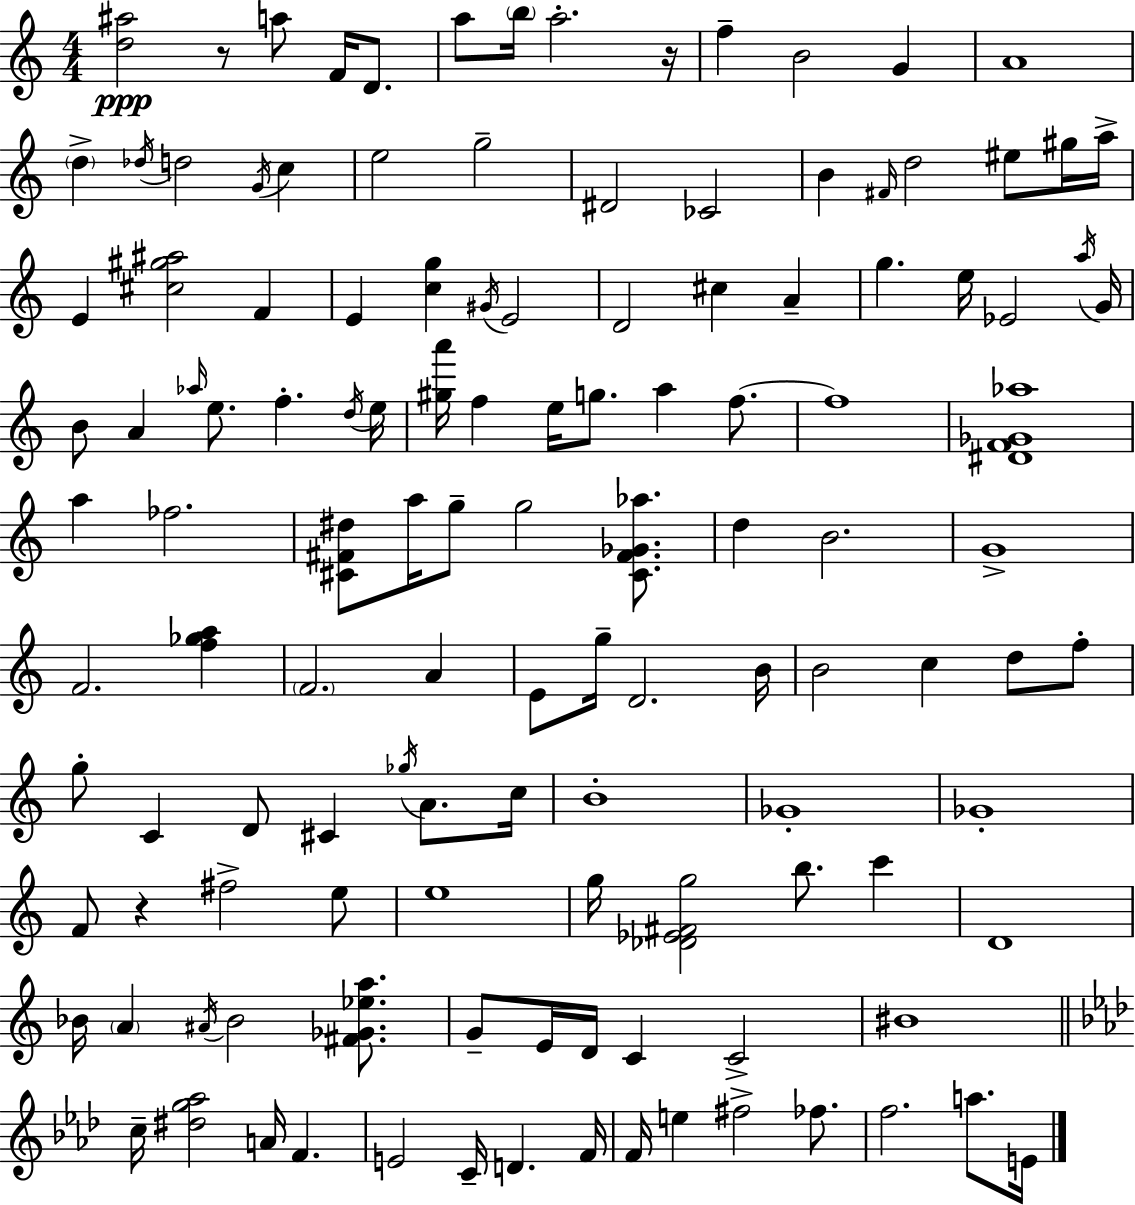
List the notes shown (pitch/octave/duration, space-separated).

[D5,A#5]/h R/e A5/e F4/s D4/e. A5/e B5/s A5/h. R/s F5/q B4/h G4/q A4/w D5/q {Db5/s} D5/h {G4/s} C5/q E5/h G5/h D#4/h Cb4/h B4/q {F#4/s} D5/h E#5/e G#5/s A5/s E4/q [C#5,G#5,A#5]/h F4/q E4/q [C5,G5]/q {G#4/s} E4/h D4/h C#5/q A4/q G5/q. E5/s Eb4/h {A5/s} G4/s B4/e A4/q {Ab5/s} E5/e. F5/q. {D5/s} E5/s [G#5,A6]/s F5/q E5/s G5/e. A5/q F5/e. F5/w [D#4,F4,Gb4,Ab5]/w A5/q Fb5/h. [C#4,F#4,D#5]/e A5/s G5/e G5/h [C#4,F#4,Gb4,Ab5]/e. D5/q B4/h. G4/w F4/h. [F5,Gb5,A5]/q F4/h. A4/q E4/e G5/s D4/h. B4/s B4/h C5/q D5/e F5/e G5/e C4/q D4/e C#4/q {Gb5/s} A4/e. C5/s B4/w Gb4/w Gb4/w F4/e R/q F#5/h E5/e E5/w G5/s [Db4,Eb4,F#4,G5]/h B5/e. C6/q D4/w Bb4/s A4/q {A#4/s} Bb4/h [F#4,Gb4,Eb5,A5]/e. G4/e E4/s D4/s C4/q C4/h B#4/w C5/s [D#5,G5,Ab5]/h A4/s F4/q. E4/h C4/s D4/q. F4/s F4/s E5/q F#5/h Fb5/e. F5/h. A5/e. E4/s